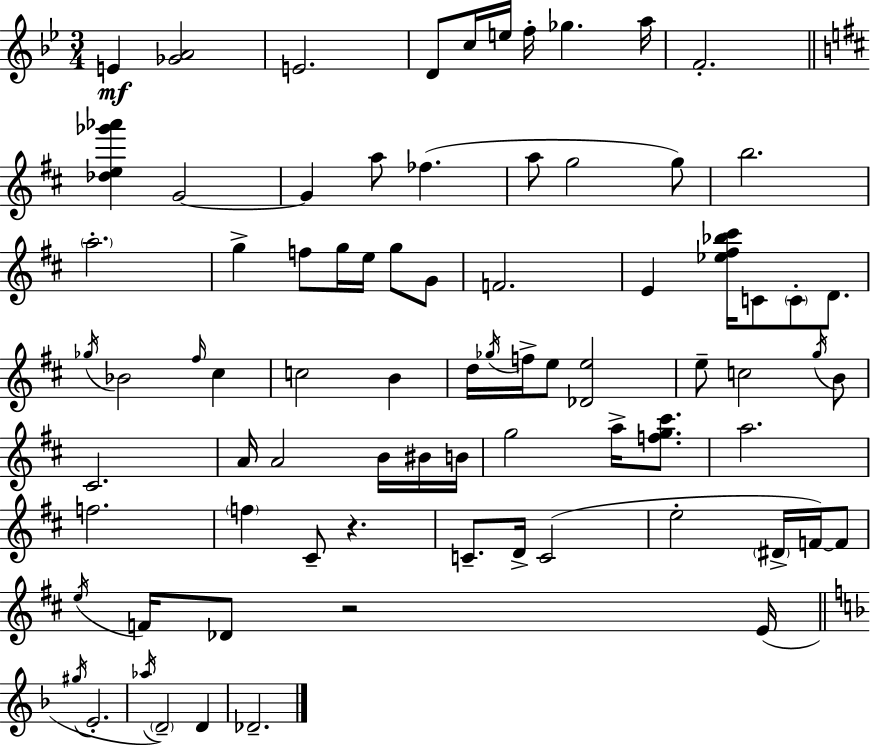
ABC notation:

X:1
T:
M:3/4
L:1/8
K:Bb
!mf!=E2 [_GA]4 | =E6 | D c/2 =e/2 .f/2 _g3 a/2 | .F6 ||
K:Bm
[_de_g'_a']2 =G4- | G2 a (_f3 | a g4 g) | b6 |
.a6 | !accent!g2 =f g/2 e/2 g G | =F6 | E2 [_ef_bc']/2 =C .=C D3/2 |
{/_g/2} _B4 {f/2} c2 | =c4 B2 | d/2 {/_g/2} !accent!=f/2 e [_De]4 | !tenuto!e =c4 {/g/2} B |
C6 | A/2 A4 B/2 ^B/2 =B/2 | g4 !accent!a/2 [=fgc']3/2 | a6 |
=f6 | =f2 !tenuto!C z3 | !tenuto!=C3/2 !accent!D/2 (=C4 | .e4 !accent!^D/2 =F/2-) =F |
{/e/2} =F/2 _D z4 (E/2 ||
K:F
{/^g/2} .E6 | {/_a/2} !tenuto!D4) D2 | !tenuto!_D6 |]